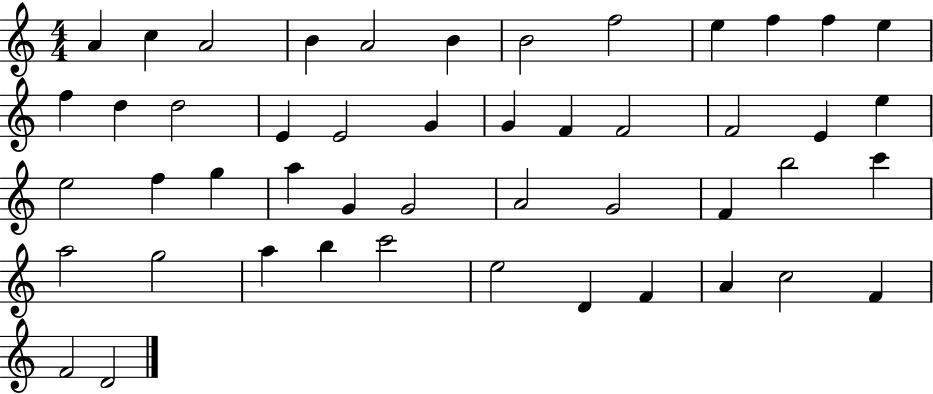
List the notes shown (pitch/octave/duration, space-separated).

A4/q C5/q A4/h B4/q A4/h B4/q B4/h F5/h E5/q F5/q F5/q E5/q F5/q D5/q D5/h E4/q E4/h G4/q G4/q F4/q F4/h F4/h E4/q E5/q E5/h F5/q G5/q A5/q G4/q G4/h A4/h G4/h F4/q B5/h C6/q A5/h G5/h A5/q B5/q C6/h E5/h D4/q F4/q A4/q C5/h F4/q F4/h D4/h